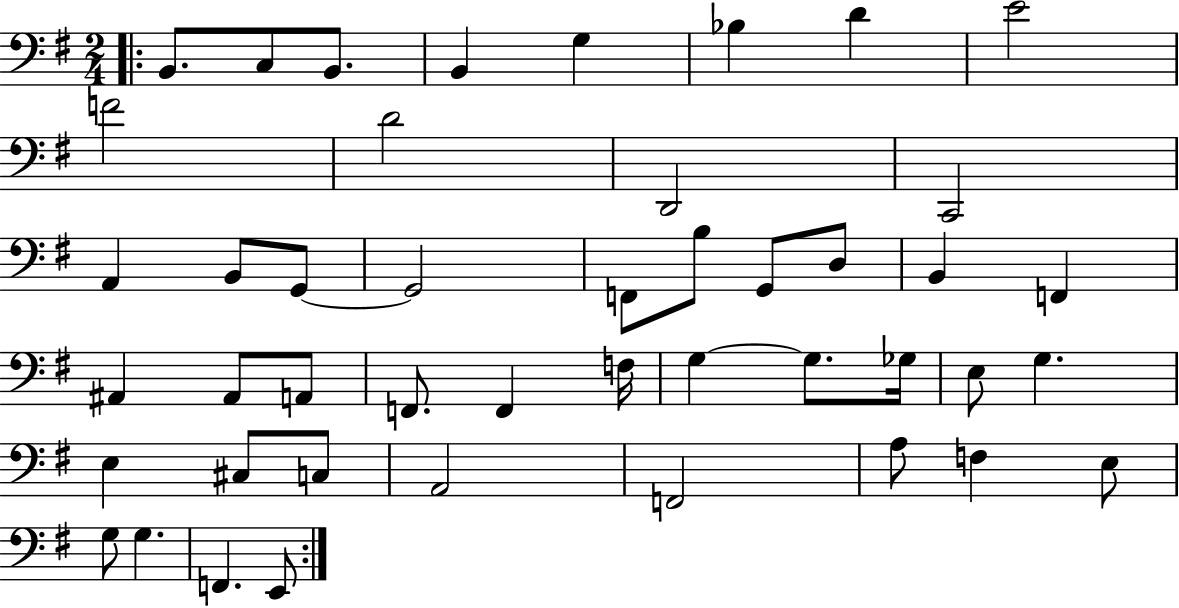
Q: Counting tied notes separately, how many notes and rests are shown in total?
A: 45